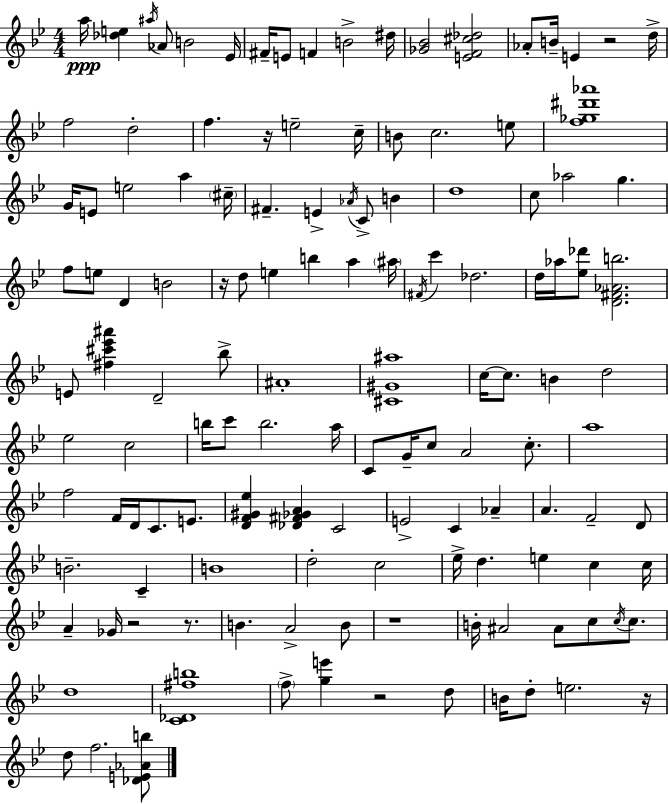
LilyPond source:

{
  \clef treble
  \numericTimeSignature
  \time 4/4
  \key g \minor
  a''16\ppp <des'' e''>4 \acciaccatura { ais''16 } aes'8 b'2 ees'16 | fis'16-- e'8 f'4 b'2-> dis''16 | <ges' bes'>2 <e' f' cis'' des''>2 | aes'8-. b'16-- e'4 r2 d''16-> | \break f''2 d''2-. | f''4. r16 e''2-- c''16-- | b'8 c''2. e''8 | <f'' ges'' dis''' aes'''>1 | \break g'16 e'8 e''2 a''4 \parenthesize cis''16-- | fis'4.-- e'4-> \acciaccatura { aes'16 } c'8-> b'4 | d''1 | c''8 aes''2 g''4. | \break f''8 e''8 d'4 b'2 | r16 d''8 e''4 b''4 a''4 \parenthesize ais''16 | \acciaccatura { fis'16 } c'''4 des''2. | d''16 aes''16 <ees'' des'''>8 <d' fis' aes' b''>2. | \break e'8 <fis'' cis''' ees''' ais'''>4 d'2-- bes''8-> | ais'1-. | <cis' gis' ais''>1 | c''16~ c''8. b'4 d''2 | \break ees''2 c''2 | b''16 c'''8 b''2. a''16 | c'8 g'16-- c''8 a'2 c''8.-. | a''1 | \break f''2 f'16 d'16 c'8. e'8. | <d' f' gis' ees''>4 <des' fis' ges' a'>4 c'2 | e'2-> c'4 aes'4-- | a'4. f'2-- d'8 | \break b'2.-- c'4-- | b'1 | d''2-. c''2 | ees''16-> d''4. e''4 c''4 c''16 | \break a'4-- ges'16 r2 r8. | b'4. a'2-> b'8 | r1 | b'16-. ais'2 ais'8 c''8 \acciaccatura { c''16 } c''8. | \break d''1 | <c' des' fis'' b''>1 | \parenthesize f''8-> <g'' e'''>4 r2 d''8 | b'16 d''8-. e''2. r16 | \break d''8 f''2. <des' e' aes' b''>8 | \bar "|."
}